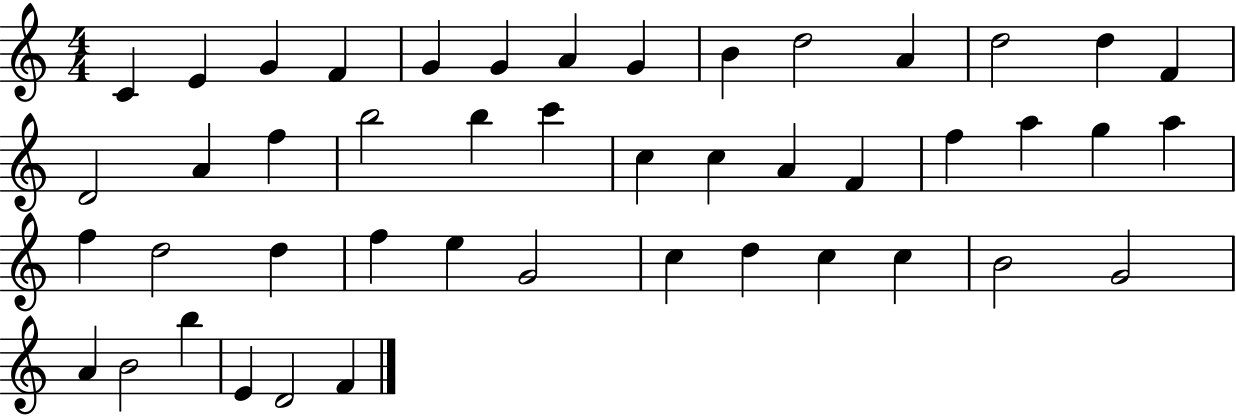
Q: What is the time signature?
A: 4/4